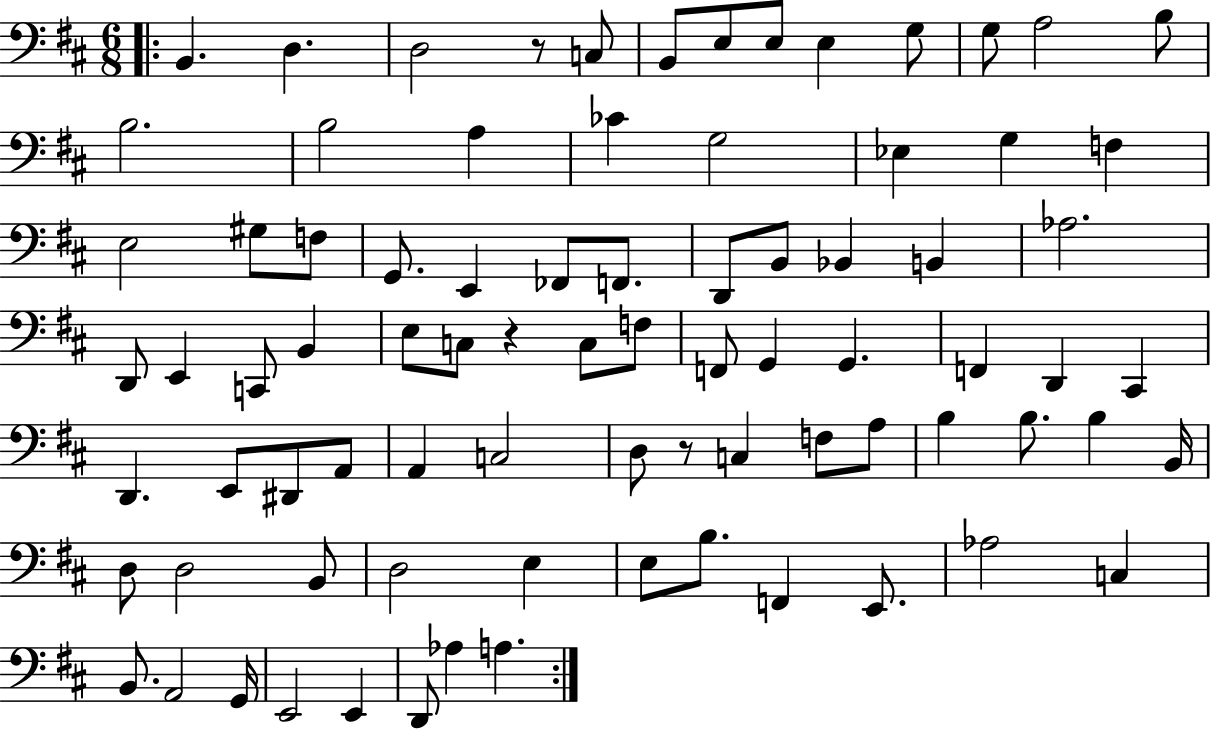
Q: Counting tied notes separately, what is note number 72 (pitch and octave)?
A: B2